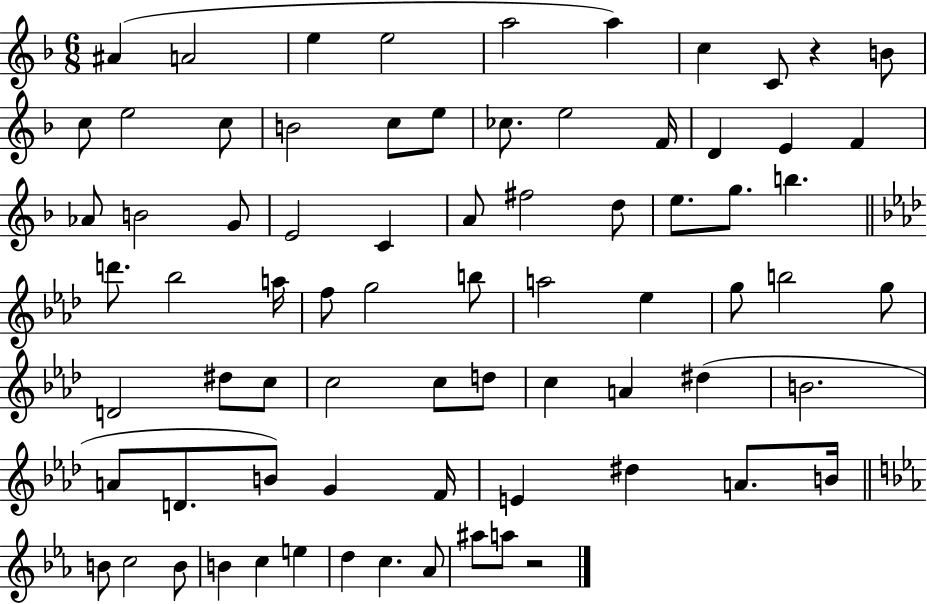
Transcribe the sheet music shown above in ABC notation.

X:1
T:
M:6/8
L:1/8
K:F
(^A2 =A4 | e2 e4 | a4 a2) | c2 C z2 =B |
c e4 c | =B4 c e | _c3/2 e4 F/2 | D2 E2 F2 |
_A =B4 G | E4 C2 | A ^f4 d | e3/2 g3/2 =b3 ||
K:Ab
=d'3/2 b4 =a/2 | f g4 =b | =a4 e2 | g =b4 g |
=D4 ^d c | c4 c =d | c2 =A2 (^d2 | =B6 |
=A =D3/2 =B) G2 F/2 | =E2 ^d2 =A3/2 =B/2 ||
K:Eb
=B c4 =B | =B2 c2 =e2 | d2 c3 A | ^a =a z4 |]